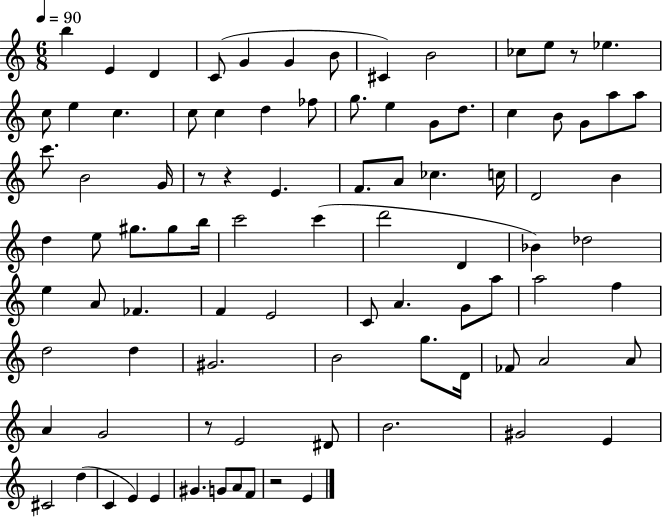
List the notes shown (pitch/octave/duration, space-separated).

B5/q E4/q D4/q C4/e G4/q G4/q B4/e C#4/q B4/h Cb5/e E5/e R/e Eb5/q. C5/e E5/q C5/q. C5/e C5/q D5/q Fb5/e G5/e. E5/q G4/e D5/e. C5/q B4/e G4/e A5/e A5/e C6/e. B4/h G4/s R/e R/q E4/q. F4/e. A4/e Cb5/q. C5/s D4/h B4/q D5/q E5/e G#5/e. G#5/e B5/s C6/h C6/q D6/h D4/q Bb4/q Db5/h E5/q A4/e Fb4/q. F4/q E4/h C4/e A4/q. G4/e A5/e A5/h F5/q D5/h D5/q G#4/h. B4/h G5/e. D4/s Fb4/e A4/h A4/e A4/q G4/h R/e E4/h D#4/e B4/h. G#4/h E4/q C#4/h D5/q C4/q E4/q E4/q G#4/q. G4/e A4/e F4/e R/h E4/q